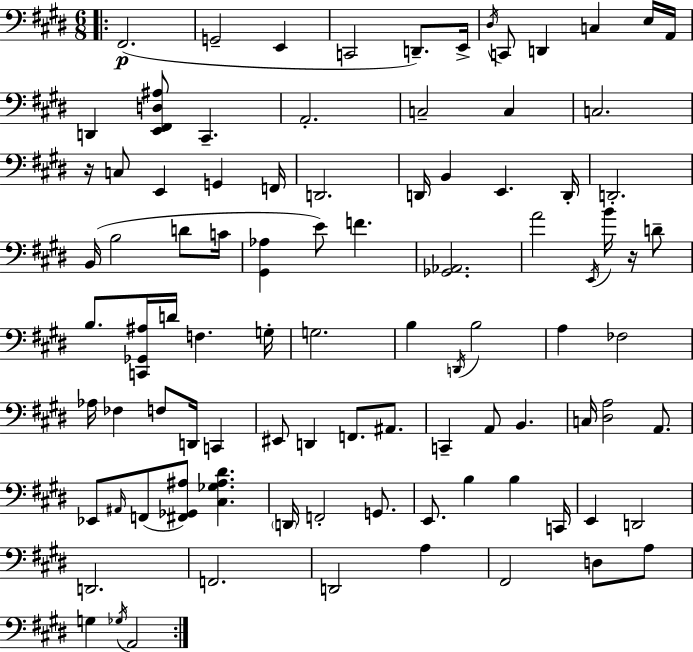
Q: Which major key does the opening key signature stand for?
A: E major